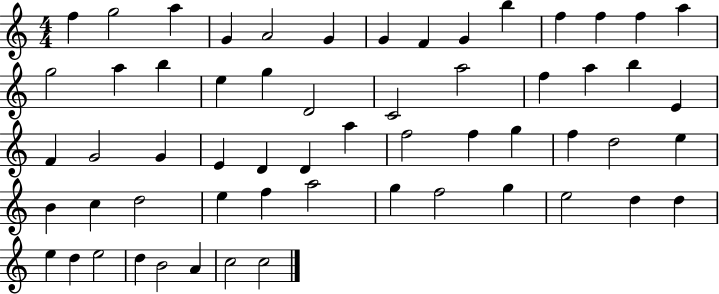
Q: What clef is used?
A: treble